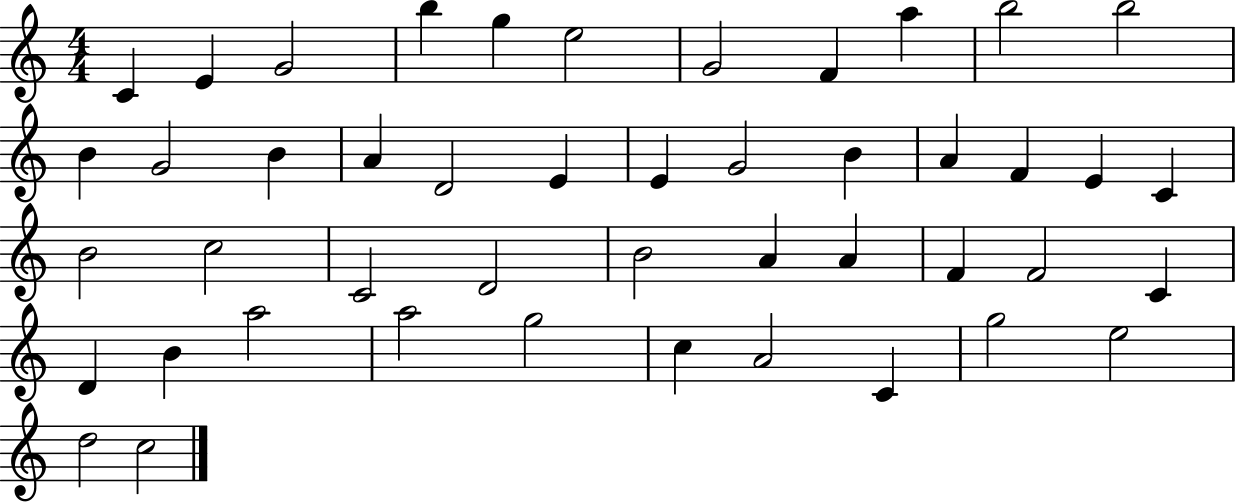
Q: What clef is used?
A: treble